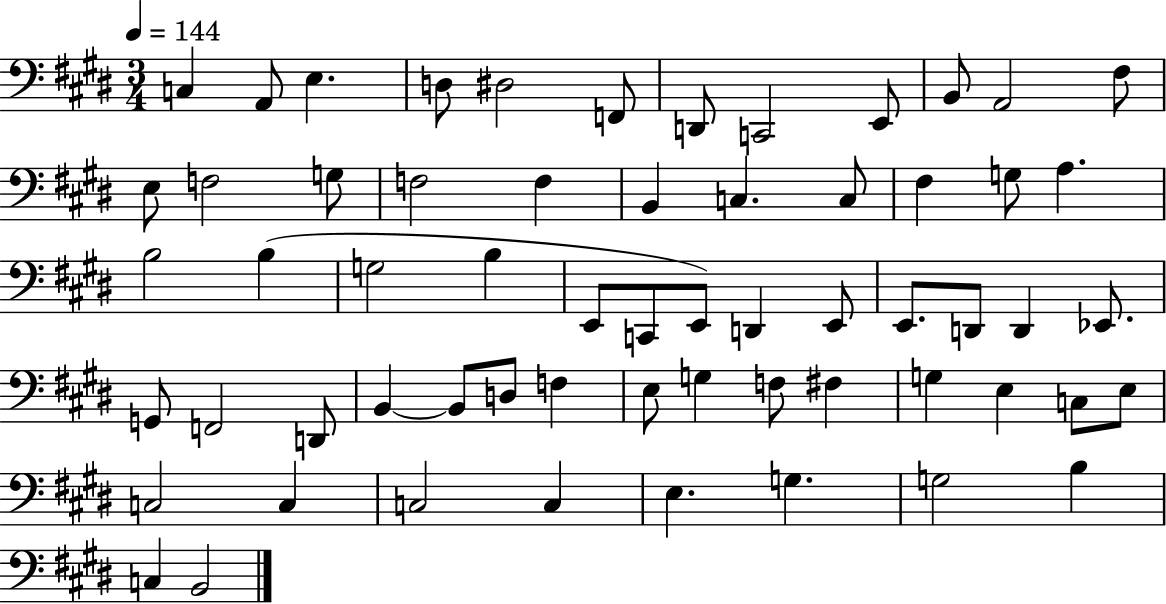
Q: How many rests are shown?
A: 0